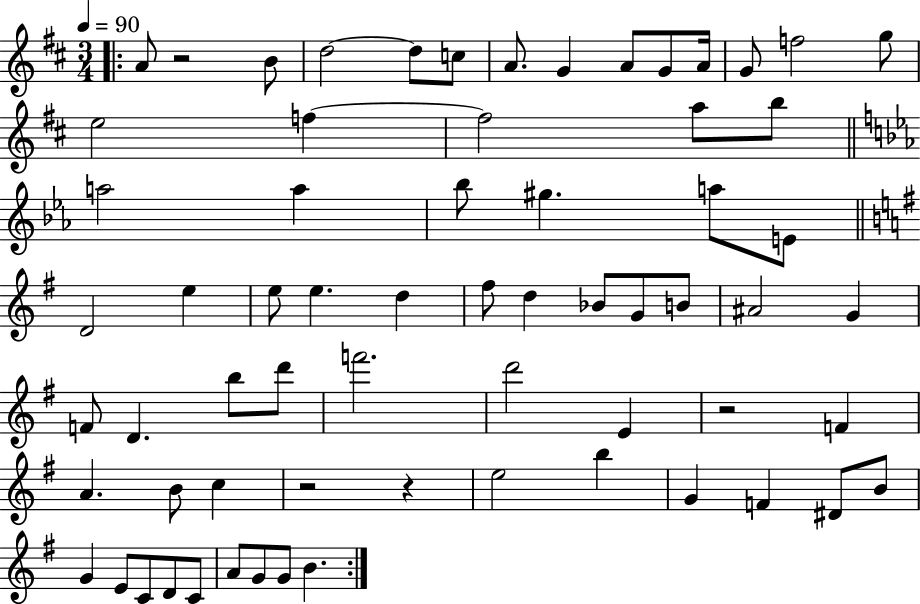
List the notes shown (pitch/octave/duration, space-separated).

A4/e R/h B4/e D5/h D5/e C5/e A4/e. G4/q A4/e G4/e A4/s G4/e F5/h G5/e E5/h F5/q F5/h A5/e B5/e A5/h A5/q Bb5/e G#5/q. A5/e E4/e D4/h E5/q E5/e E5/q. D5/q F#5/e D5/q Bb4/e G4/e B4/e A#4/h G4/q F4/e D4/q. B5/e D6/e F6/h. D6/h E4/q R/h F4/q A4/q. B4/e C5/q R/h R/q E5/h B5/q G4/q F4/q D#4/e B4/e G4/q E4/e C4/e D4/e C4/e A4/e G4/e G4/e B4/q.